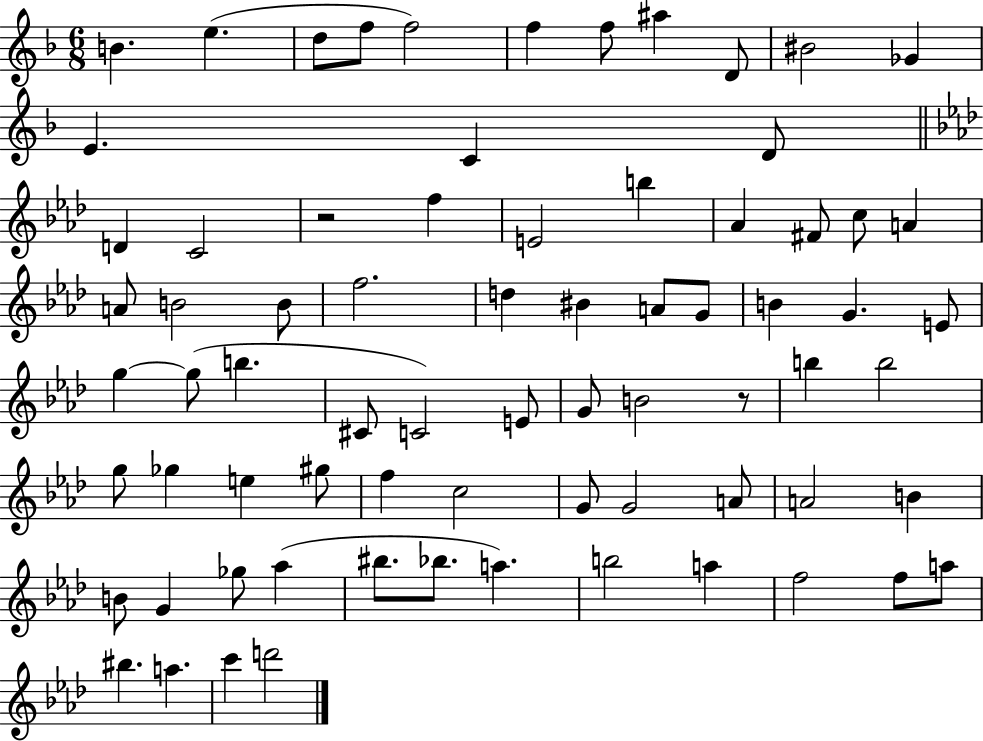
B4/q. E5/q. D5/e F5/e F5/h F5/q F5/e A#5/q D4/e B#4/h Gb4/q E4/q. C4/q D4/e D4/q C4/h R/h F5/q E4/h B5/q Ab4/q F#4/e C5/e A4/q A4/e B4/h B4/e F5/h. D5/q B#4/q A4/e G4/e B4/q G4/q. E4/e G5/q G5/e B5/q. C#4/e C4/h E4/e G4/e B4/h R/e B5/q B5/h G5/e Gb5/q E5/q G#5/e F5/q C5/h G4/e G4/h A4/e A4/h B4/q B4/e G4/q Gb5/e Ab5/q B#5/e. Bb5/e. A5/q. B5/h A5/q F5/h F5/e A5/e B#5/q. A5/q. C6/q D6/h